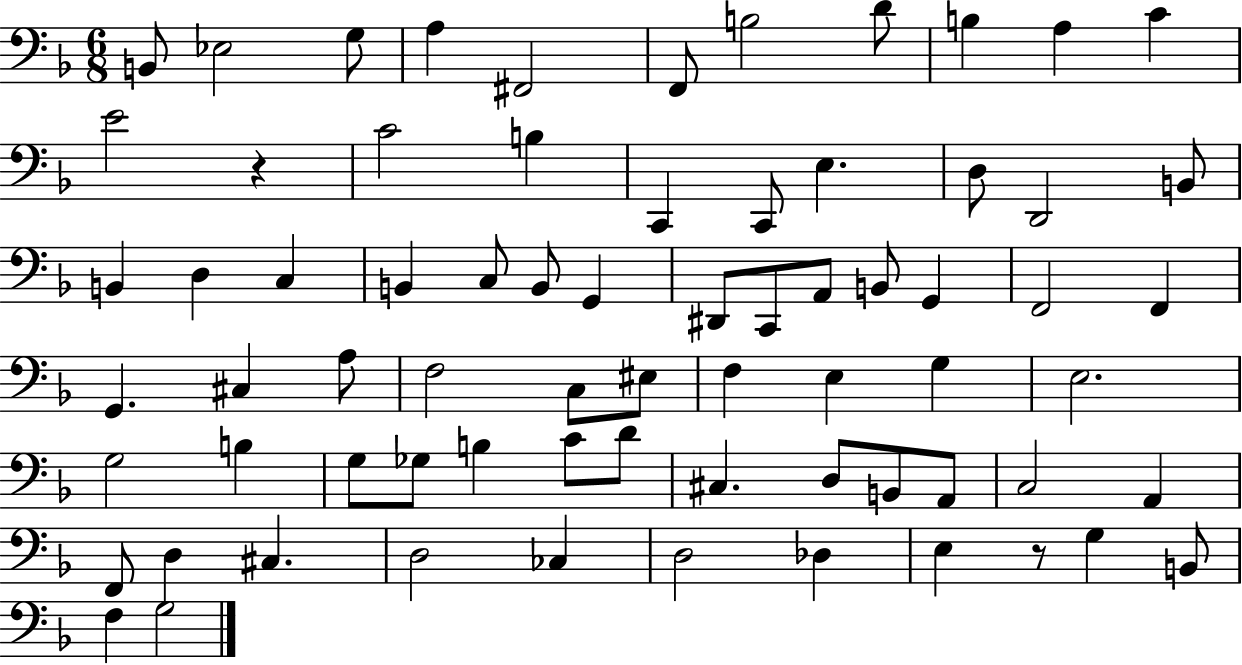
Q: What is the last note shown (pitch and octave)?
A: G3